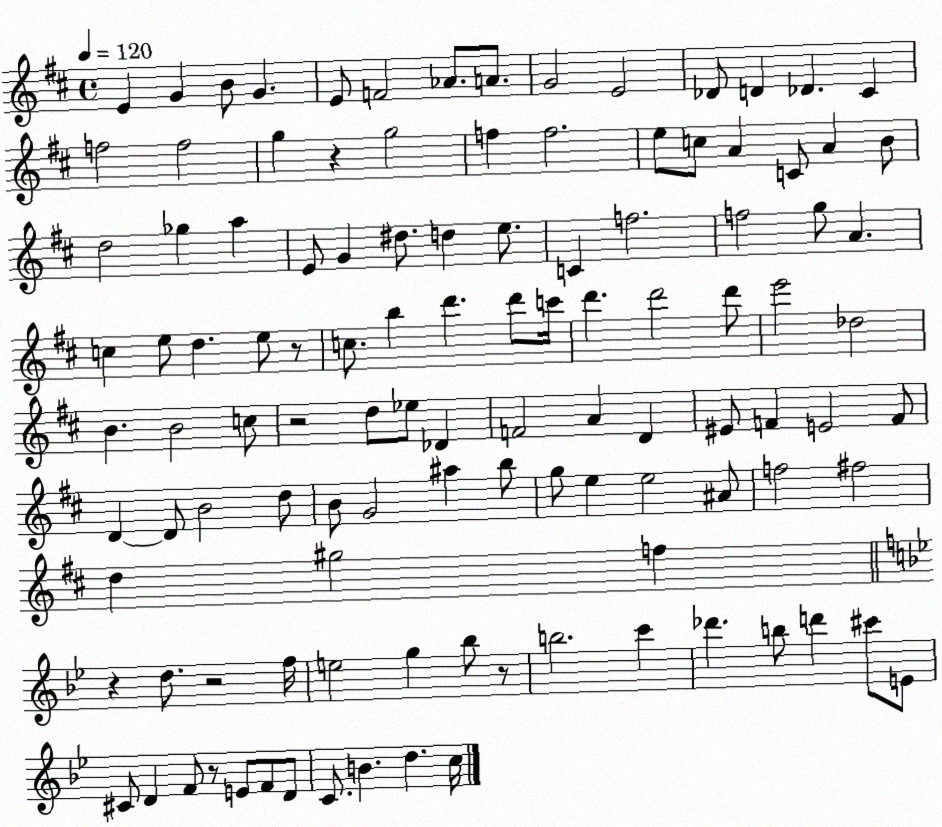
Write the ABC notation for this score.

X:1
T:
M:C
L:1/8
Q:1/4=120
K:D
E2 G2 B G3 | E =F4 _A3/2 =A3/2 | G4 E4 | _D =D2 _D3 C2 |
=f4 =f4 | g2 z2 g4 | =f2 =f6 | e =c A2 =C A2 B |
d4 _g2 a2 | E G2 ^d3/2 =d2 e3/2 | =C2 =f6 | =f4 g A3 |
=c2 e d3 e z | =c3/2 b2 d'3 d' =c'/2 | d'3 d'4 d' | e'4 _d4 |
B3 B4 =c | z4 d _e _D2 | =F4 A2 D2 | ^E =F2 =E4 =F |
D2- D B4 d | B G4 ^a2 b | g e2 e4 ^A | =f4 ^f4 |
d2 ^g4 =f2 ||
K:Gm
z2 d3/2 z4 f/2 | =e4 g2 b z | =b6 c'2 | _d'3 =b =d'2 ^c' =E |
^C D2 F z =E F D | C3/2 =B3 d3 c/2 |]